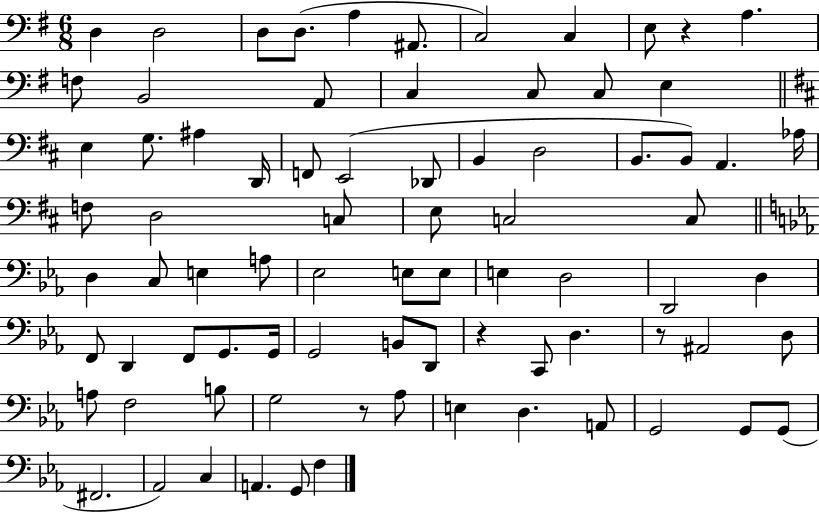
D3/q D3/h D3/e D3/e. A3/q A#2/e. C3/h C3/q E3/e R/q A3/q. F3/e B2/h A2/e C3/q C3/e C3/e E3/q E3/q G3/e. A#3/q D2/s F2/e E2/h Db2/e B2/q D3/h B2/e. B2/e A2/q. Ab3/s F3/e D3/h C3/e E3/e C3/h C3/e D3/q C3/e E3/q A3/e Eb3/h E3/e E3/e E3/q D3/h D2/h D3/q F2/e D2/q F2/e G2/e. G2/s G2/h B2/e D2/e R/q C2/e D3/q. R/e A#2/h D3/e A3/e F3/h B3/e G3/h R/e Ab3/e E3/q D3/q. A2/e G2/h G2/e G2/e F#2/h. Ab2/h C3/q A2/q. G2/e F3/q